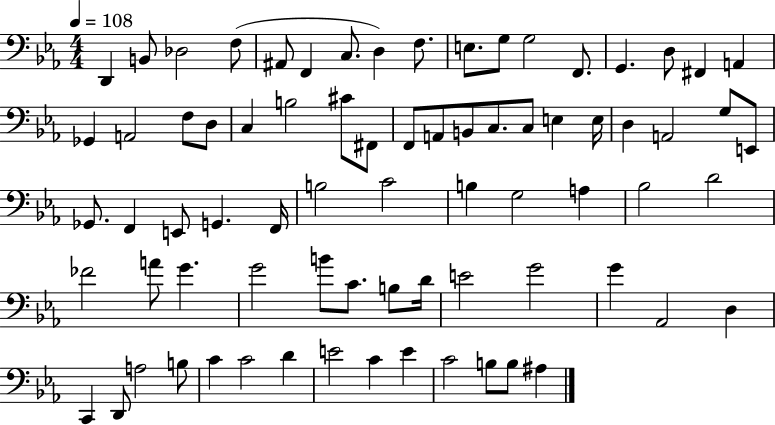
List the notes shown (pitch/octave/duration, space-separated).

D2/q B2/e Db3/h F3/e A#2/e F2/q C3/e. D3/q F3/e. E3/e. G3/e G3/h F2/e. G2/q. D3/e F#2/q A2/q Gb2/q A2/h F3/e D3/e C3/q B3/h C#4/e F#2/e F2/e A2/e B2/e C3/e. C3/e E3/q E3/s D3/q A2/h G3/e E2/e Gb2/e. F2/q E2/e G2/q. F2/s B3/h C4/h B3/q G3/h A3/q Bb3/h D4/h Fb4/h A4/e G4/q. G4/h B4/e C4/e. B3/e D4/s E4/h G4/h G4/q Ab2/h D3/q C2/q D2/e A3/h B3/e C4/q C4/h D4/q E4/h C4/q E4/q C4/h B3/e B3/e A#3/q